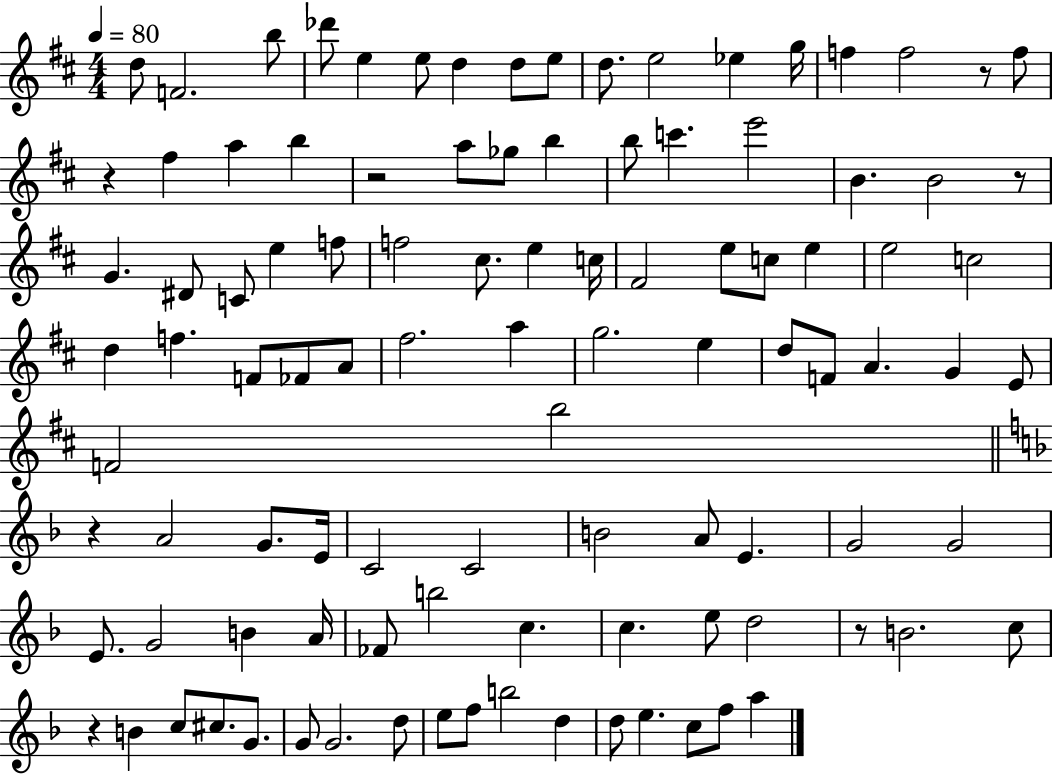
X:1
T:
M:4/4
L:1/8
Q:1/4=80
K:D
d =F6 b | _d' e2 e =d2 =d e | d3/2 e4 _e2 g/2 | =f2 =f4 z =f |
z2 f2 a2 b2 | z4 a _g b2 | b =c'3 e'4 | B3 B4 z |
G3 ^D =C e2 =f | =f4 c3/2 e2 =c/2 | F4 e =c e2 | e4 =c4 |
d2 =f3 =F _F A | f6 a2 | g6 e2 | d =F A3 G2 E |
=F4 b4 ||
K:F
z2 A4 G3/2 E/2 | C4 C4 | =B4 A E3 | G4 G4 |
E3/2 G4 =B2 A/2 | _F =b4 c3 | c3 e d4 | z =B6 c |
z2 =B2 c ^c3/2 G3/2 | G G6 d | e f =b4 d2 | d e3 c f a2 |]